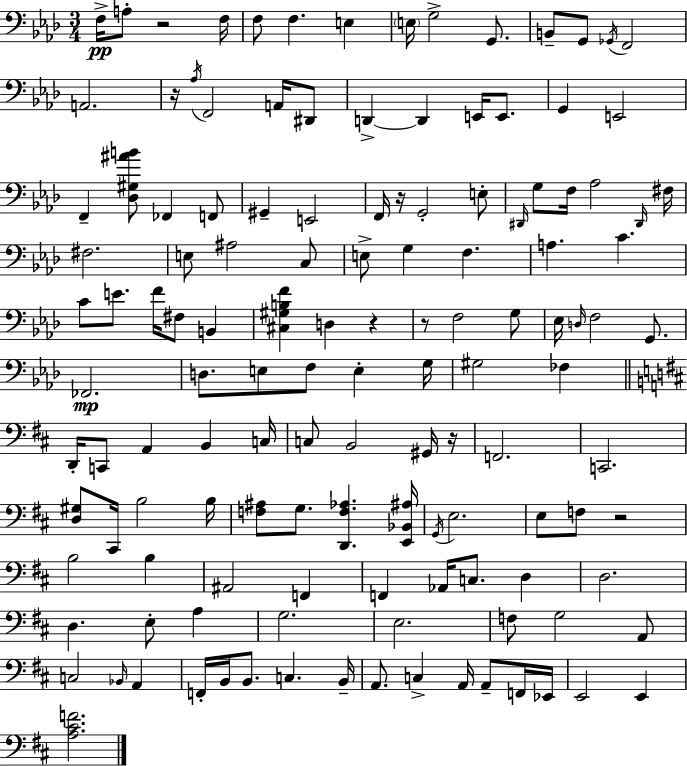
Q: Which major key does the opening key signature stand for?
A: Ab major